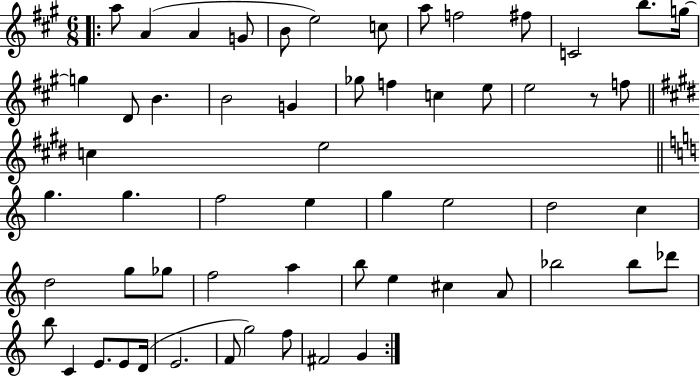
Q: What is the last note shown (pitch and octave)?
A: G4